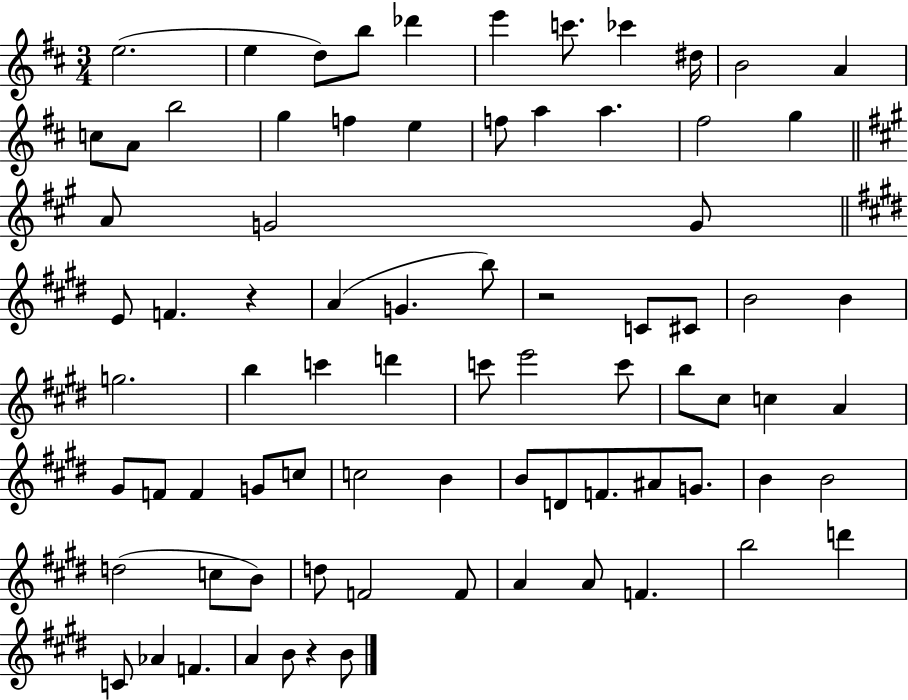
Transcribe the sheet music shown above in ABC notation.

X:1
T:
M:3/4
L:1/8
K:D
(e6 | e2 d) b _d'2 | e'2 =c'3/2 _c'2 ^d/2 | B4 A2 |
=c A b4 | g2 =f2 e2 | =f a2 a3 | f4 g2 ||
K:A
A =G4 =G ||
K:E
E =F3 z2 | (A2 =G3 b) | z4 =C ^C | B4 B2 |
=g6 | b2 =c'2 =d'2 | =c' e'4 =c' | b c =c2 A2 |
G =F =F2 =G =c | =c4 B2 | B =D =F3/2 ^A =G3/2 | B2 B4 |
(=d4 =c B) | =d =F4 =F | A2 A =F3 | b4 =d'2 |
=C _A2 =F3 | A2 B z2 B |]